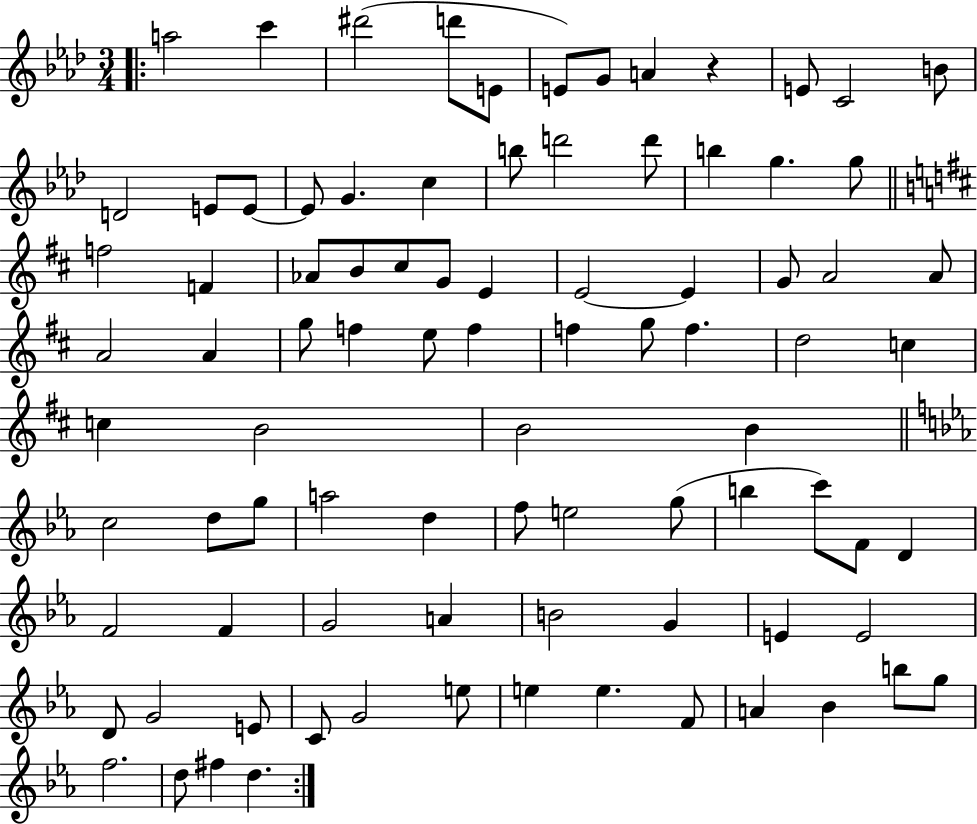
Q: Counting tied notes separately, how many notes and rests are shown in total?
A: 88